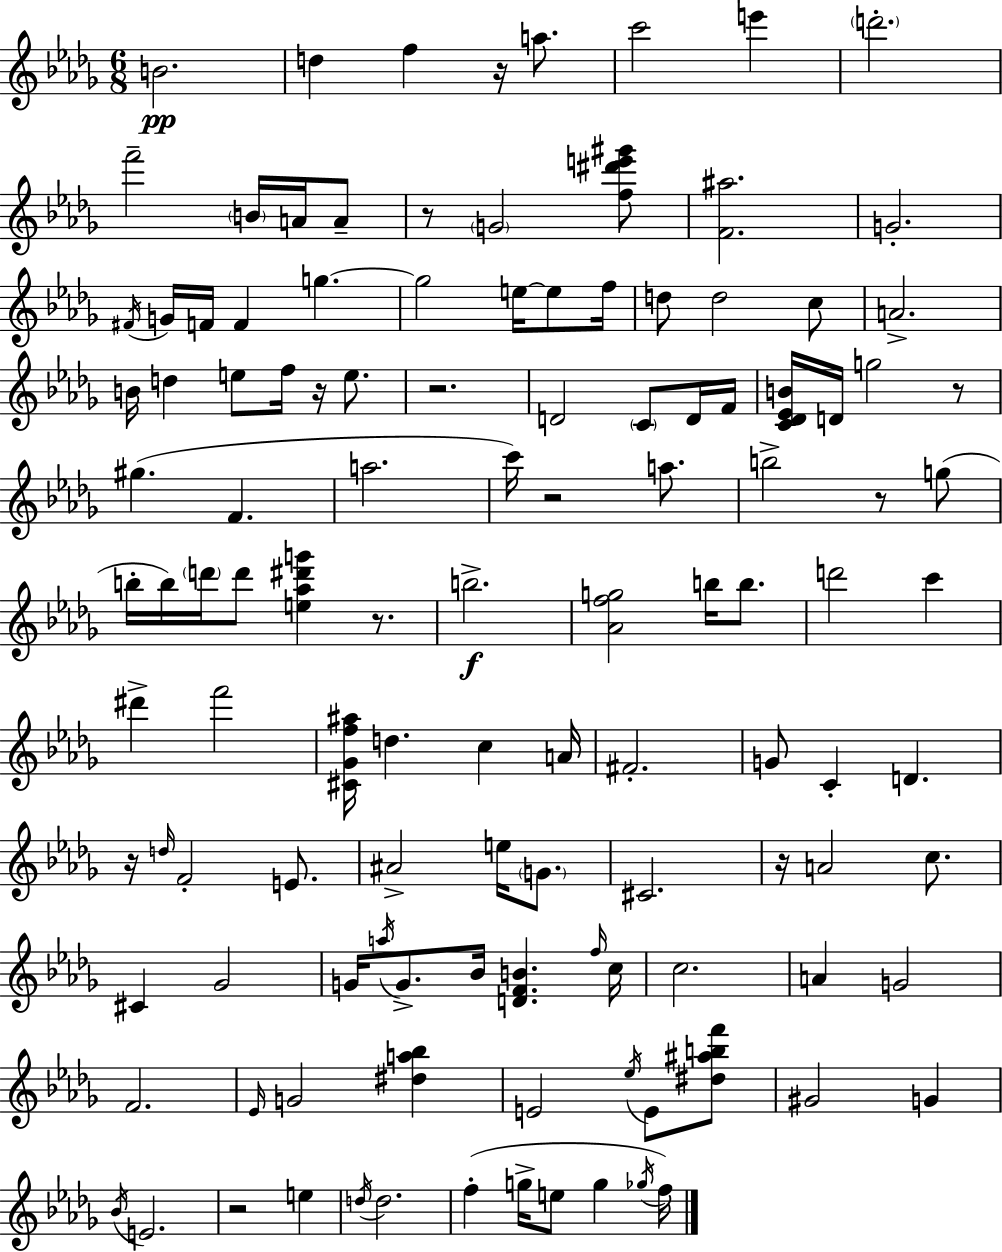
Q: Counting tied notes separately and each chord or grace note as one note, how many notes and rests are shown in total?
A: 121